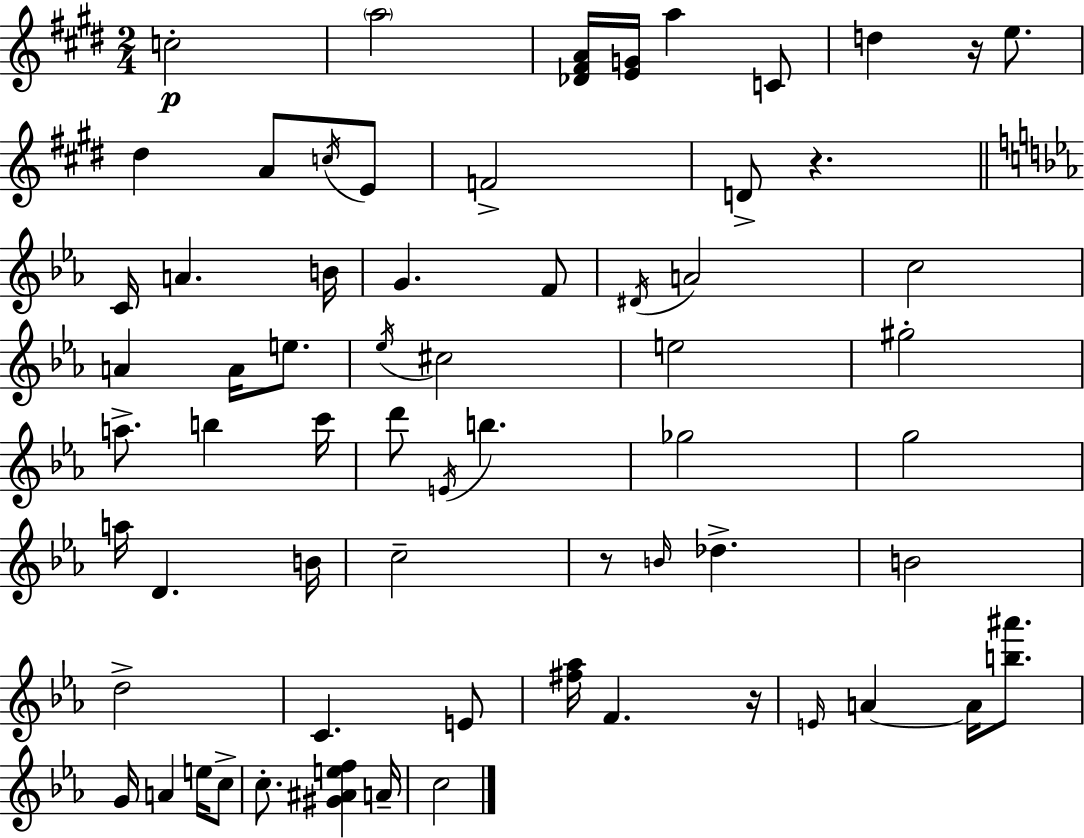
{
  \clef treble
  \numericTimeSignature
  \time 2/4
  \key e \major
  c''2-.\p | \parenthesize a''2 | <des' fis' a'>16 <e' g'>16 a''4 c'8 | d''4 r16 e''8. | \break dis''4 a'8 \acciaccatura { c''16 } e'8 | f'2-> | d'8-> r4. | \bar "||" \break \key ees \major c'16 a'4. b'16 | g'4. f'8 | \acciaccatura { dis'16 } a'2 | c''2 | \break a'4 a'16 e''8. | \acciaccatura { ees''16 } cis''2 | e''2 | gis''2-. | \break a''8.-> b''4 c'''16 | d'''8 \acciaccatura { e'16 } b''4. | ges''2 | g''2 | \break a''16 d'4. b'16 | c''2-- | r8 \grace { b'16 } des''4.-> | b'2 | \break d''2-> | c'4. e'8 | <fis'' aes''>16 f'4. r16 | \grace { e'16 } a'4~ a'16 <b'' ais'''>8. | \break g'16 a'4 e''16 c''8-> | c''8.-. <gis' ais' e'' f''>4 a'16-- | c''2 | \bar "|."
}